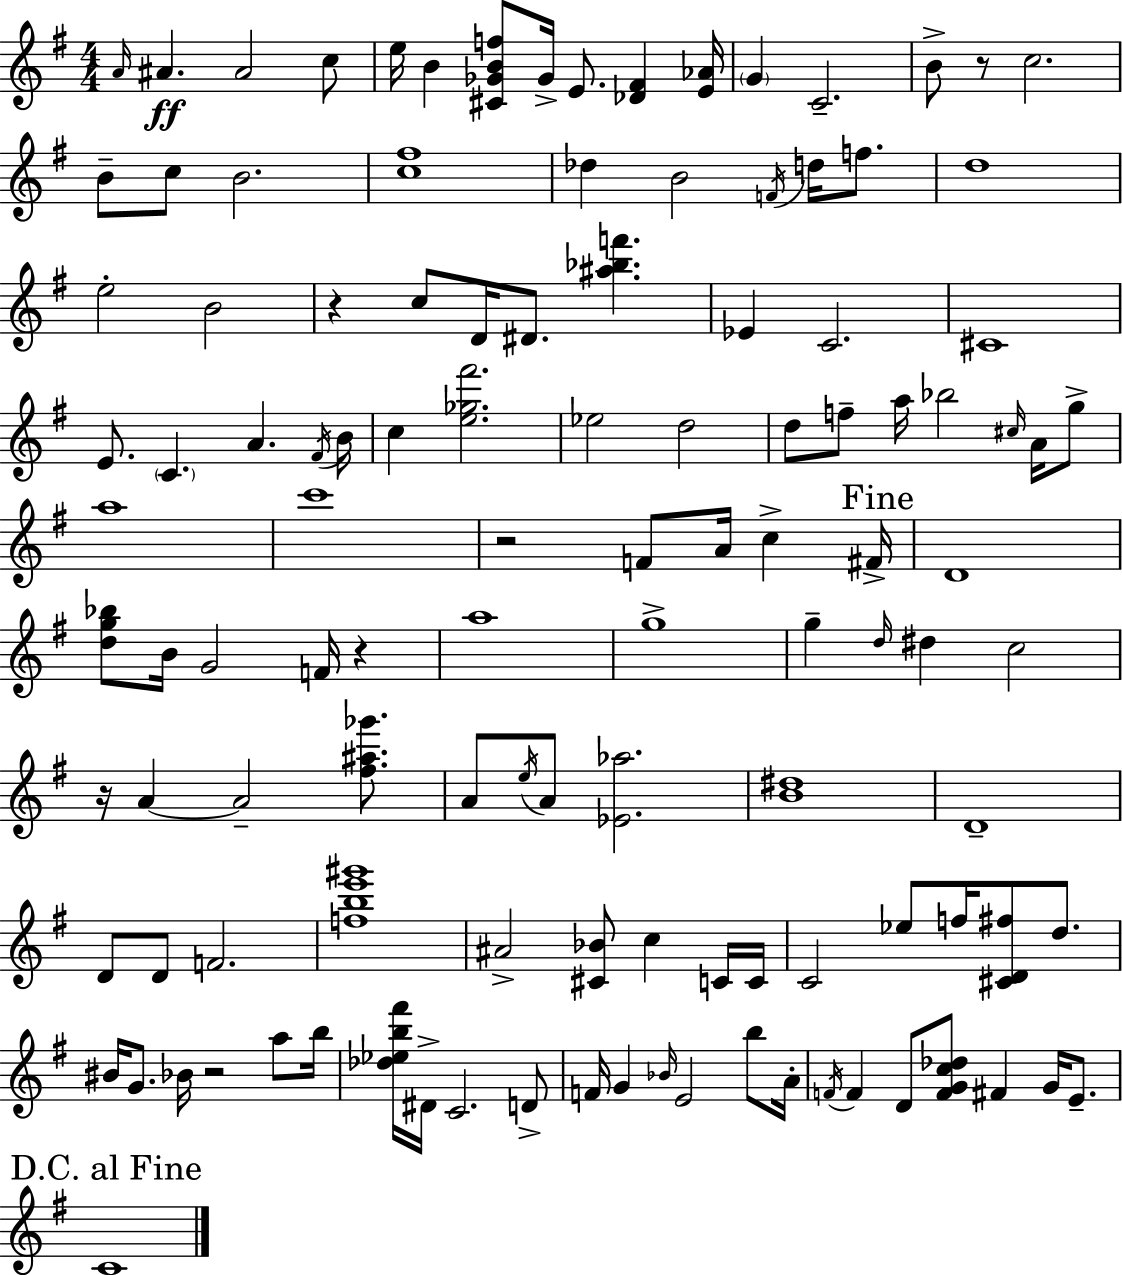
{A4/s} A#4/q. A#4/h C5/e E5/s B4/q [C#4,Gb4,B4,F5]/e Gb4/s E4/e. [Db4,F#4]/q [E4,Ab4]/s G4/q C4/h. B4/e R/e C5/h. B4/e C5/e B4/h. [C5,F#5]/w Db5/q B4/h {F4/s} D5/s F5/e. D5/w E5/h B4/h R/q C5/e D4/s D#4/e. [A#5,Bb5,F6]/q. Eb4/q C4/h. C#4/w E4/e. C4/q. A4/q. {F#4/s} B4/s C5/q [E5,Gb5,F#6]/h. Eb5/h D5/h D5/e F5/e A5/s Bb5/h {C#5/s} A4/s G5/e A5/w C6/w R/h F4/e A4/s C5/q F#4/s D4/w [D5,G5,Bb5]/e B4/s G4/h F4/s R/q A5/w G5/w G5/q {D5/s} D#5/q C5/h R/s A4/q A4/h [F#5,A#5,Gb6]/e. A4/e {E5/s} A4/e [Eb4,Ab5]/h. [B4,D#5]/w D4/w D4/e D4/e F4/h. [F5,B5,E6,G#6]/w A#4/h [C#4,Bb4]/e C5/q C4/s C4/s C4/h Eb5/e F5/s [C#4,D4,F#5]/e D5/e. B#4/s G4/e. Bb4/s R/h A5/e B5/s [Db5,Eb5,B5,F#6]/s D#4/s C4/h. D4/e F4/s G4/q {Bb4/s} E4/h B5/e A4/s {F4/s} F4/q D4/e [F4,G4,C5,Db5]/e F#4/q G4/s E4/e. C4/w